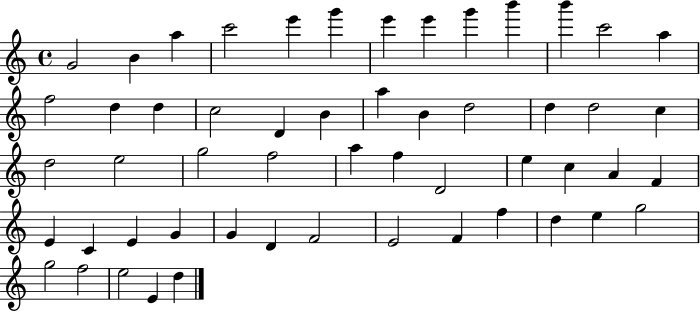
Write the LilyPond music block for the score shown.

{
  \clef treble
  \time 4/4
  \defaultTimeSignature
  \key c \major
  g'2 b'4 a''4 | c'''2 e'''4 g'''4 | e'''4 e'''4 g'''4 b'''4 | b'''4 c'''2 a''4 | \break f''2 d''4 d''4 | c''2 d'4 b'4 | a''4 b'4 d''2 | d''4 d''2 c''4 | \break d''2 e''2 | g''2 f''2 | a''4 f''4 d'2 | e''4 c''4 a'4 f'4 | \break e'4 c'4 e'4 g'4 | g'4 d'4 f'2 | e'2 f'4 f''4 | d''4 e''4 g''2 | \break g''2 f''2 | e''2 e'4 d''4 | \bar "|."
}